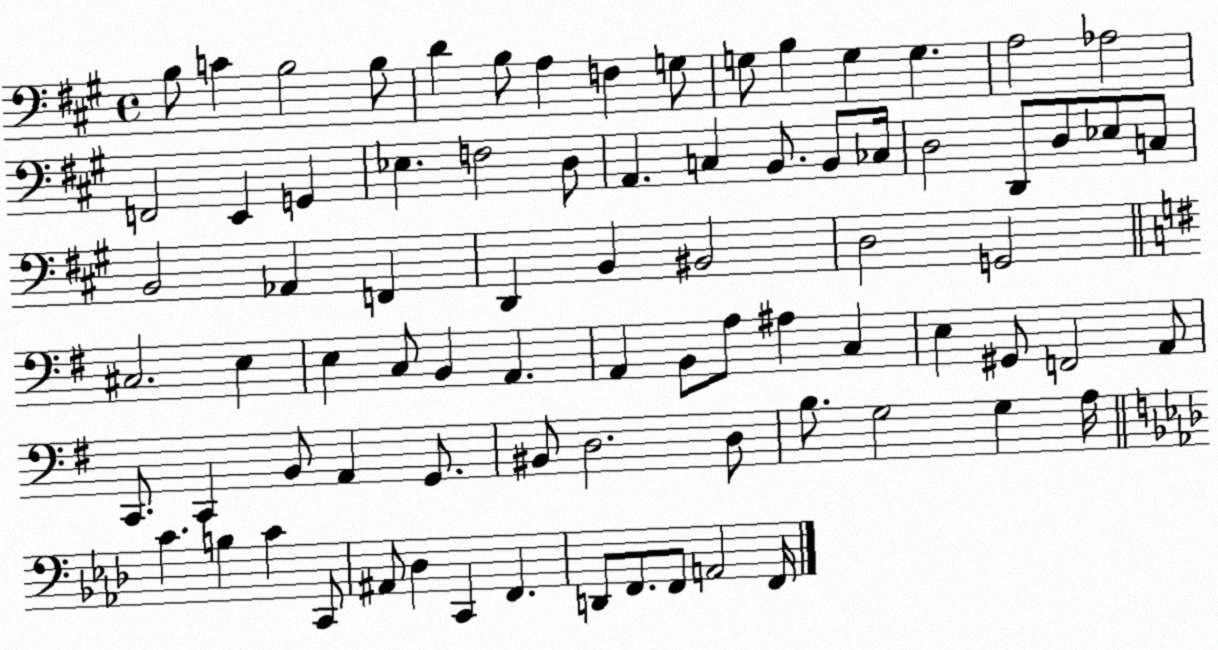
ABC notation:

X:1
T:
M:C
L:1/8
K:A clef=bass
B, =C2 B,4 B, | D2 B, A,2 =F,2 =G, | =G, B,2 =G,2 =G,3 | A,4 _A,4 |
=F,,4 E,,2 =G,,2 | _E,3 =F,4 D, | A,,3 =C,2 B,,3/2 B,, _C,/2 | D,4 D,, D, _E, =C, |
B,,4 _A,,2 =F,,2 | D,,2 B,,2 ^B,,4 | D,4 =G,,4 ||
K:G clef=bass
^C,6 E,2 | E,2 C, B,,2 A,,3 | A,,2 B,, A, ^A,2 C,2 | E,2 ^G,, =F,,4 A,, |
C,,3/2 C,,2 B,, A,,2 G,,3/2 | ^B,, D,6 D, | B,3/2 G,4 G,2 A,/2 ||
K:Ab clef=bass
C3 =B,2 C2 C,, | ^A,, D,2 C,,2 F,,3 | =D,, F,,3/2 F,, =A,,4 F,,/2 |]